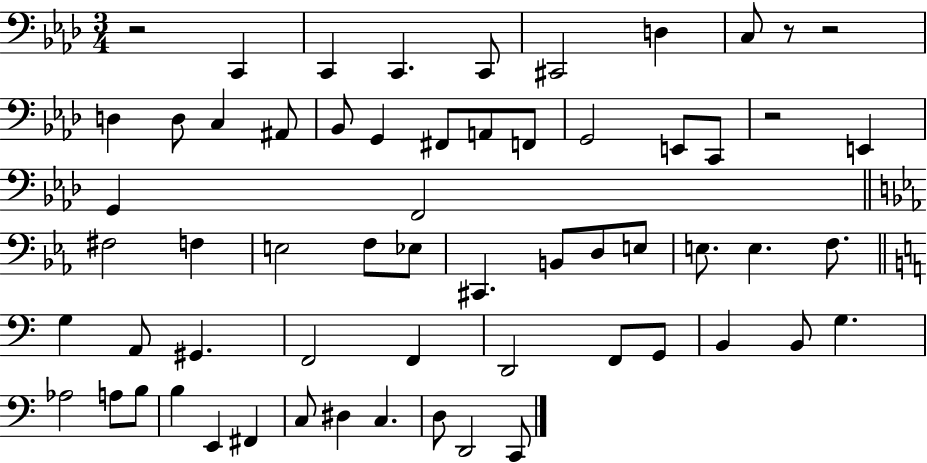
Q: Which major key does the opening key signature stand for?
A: Ab major